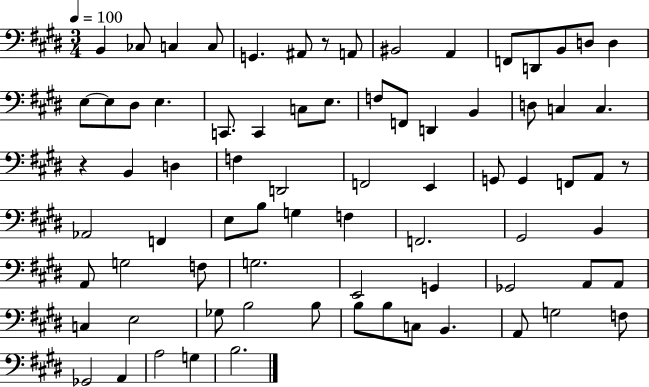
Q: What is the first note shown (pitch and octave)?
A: B2